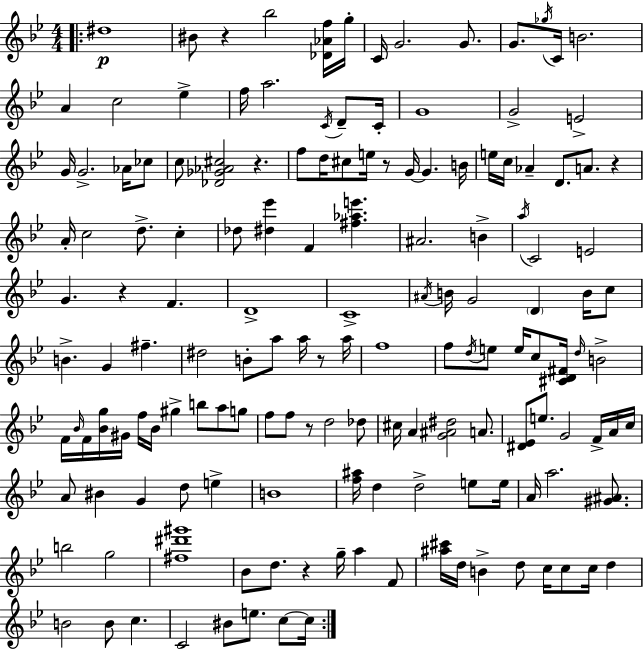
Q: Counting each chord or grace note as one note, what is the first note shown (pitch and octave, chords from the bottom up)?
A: D#5